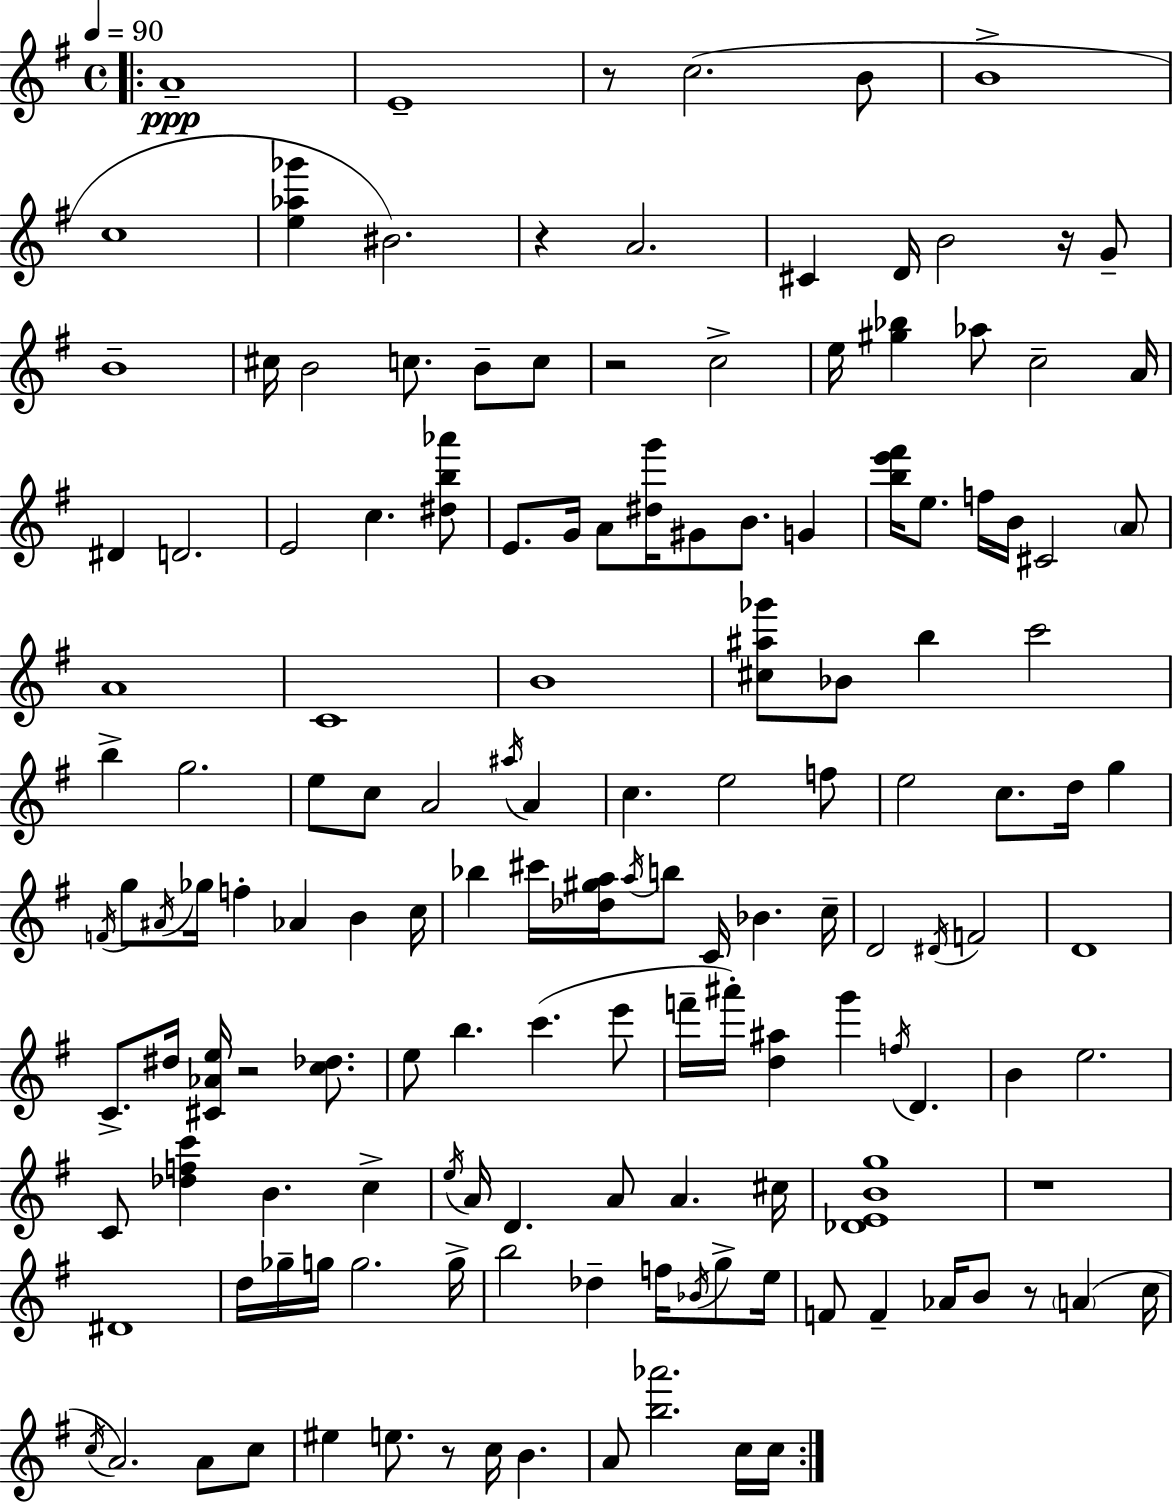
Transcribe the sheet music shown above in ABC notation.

X:1
T:
M:C
L:1/8
Q:1/4=90
K:Em
|: !ppp!!tenuto!A8 | !tenuto!E8 | z (c6 B | !accent!B8 |
c8 | [e_a_g']2 ^B6) | z2 A6 | ^C2 D/2 B4 z/2 !tenuto!G |
!tenuto!B8 | ^c/2 B4 =c3/2 !tenuto!B =c | z4 !accent!c4 | e/2 [^g_b]2 _a !tenuto!c4 =A/2 |
^D2 =D6 | E4 c3 [^db_a'] | E3/2 G/2 A [^dg']/2 ^G B3/2 =G2 | [be'f']/2 e3/2 =f/2 B/2 ^C4 A |
A8 | C8 | B8 | [^c^a_g'] _B =b2 =c'4 |
!accent!b2 g6 | e c A4 {/^a/2} =A2 | c3 e4 =f | e4 c3/2 d/2 g2 |
{/=F/2} g {/^A/2} _g/2 .=f2 _A2 B2 c/2 | _b2 ^c'/2 [_d^ga]/2 {/a/2} =b =C/2 _B3 !tenuto!=c/2 | D4 {/^D/2} =F4 | D8 |
!accent!C3/2 ^d/2 [^C_Ae]/2 z4 [=c_d]3/2 | e b3 (c'3 e' | !tenuto!=f'/2 .^a'/2) [d^a]2 g'2 {/=f/2} D3 | B2 e6 |
C [_d=fc']2 B3 !accent!c2 | {/e/2} A/2 D3 A A3 ^c/2 | [_DEBg]8 | z8 |
^D8 | d/2 !tenuto!_g/2 =g/2 =g6 !accent!=g/2 | b4 !tenuto!_d2 =f/2 {/_B/2} !accent!g e/2 | =F !tenuto!=F2 _A/2 B z (=A2 c/2 |
{/c/2} A6) A c | ^e2 =e3/2 z c/2 B3 | A [b_a']6 c/2 c/2 :|